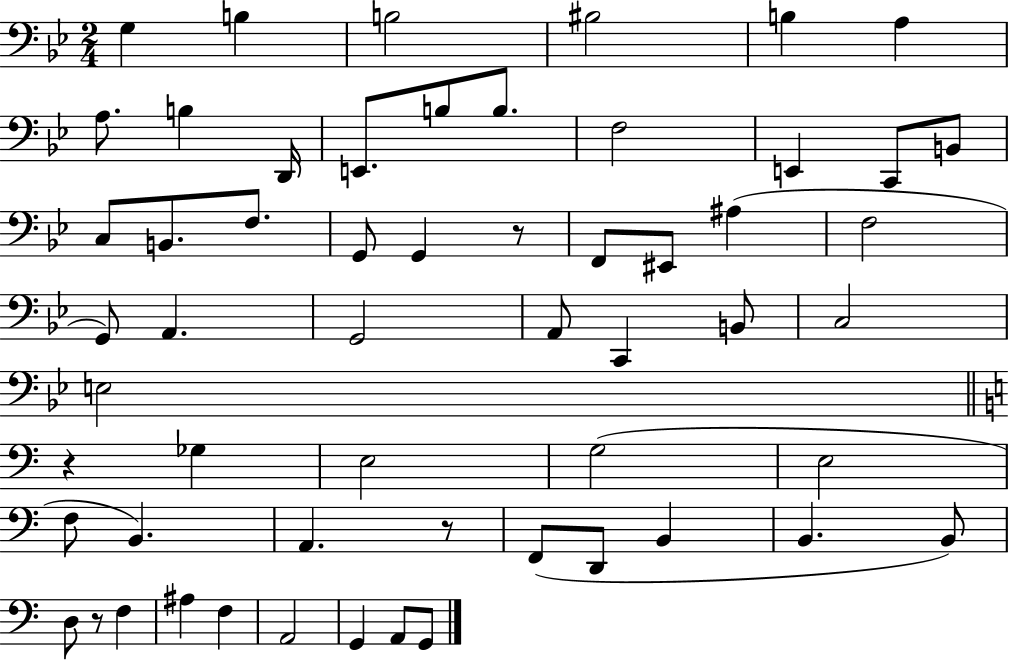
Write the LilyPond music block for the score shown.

{
  \clef bass
  \numericTimeSignature
  \time 2/4
  \key bes \major
  g4 b4 | b2 | bis2 | b4 a4 | \break a8. b4 d,16 | e,8. b8 b8. | f2 | e,4 c,8 b,8 | \break c8 b,8. f8. | g,8 g,4 r8 | f,8 eis,8 ais4( | f2 | \break g,8) a,4. | g,2 | a,8 c,4 b,8 | c2 | \break e2 | \bar "||" \break \key c \major r4 ges4 | e2 | g2( | e2 | \break f8 b,4.) | a,4. r8 | f,8( d,8 b,4 | b,4. b,8) | \break d8 r8 f4 | ais4 f4 | a,2 | g,4 a,8 g,8 | \break \bar "|."
}